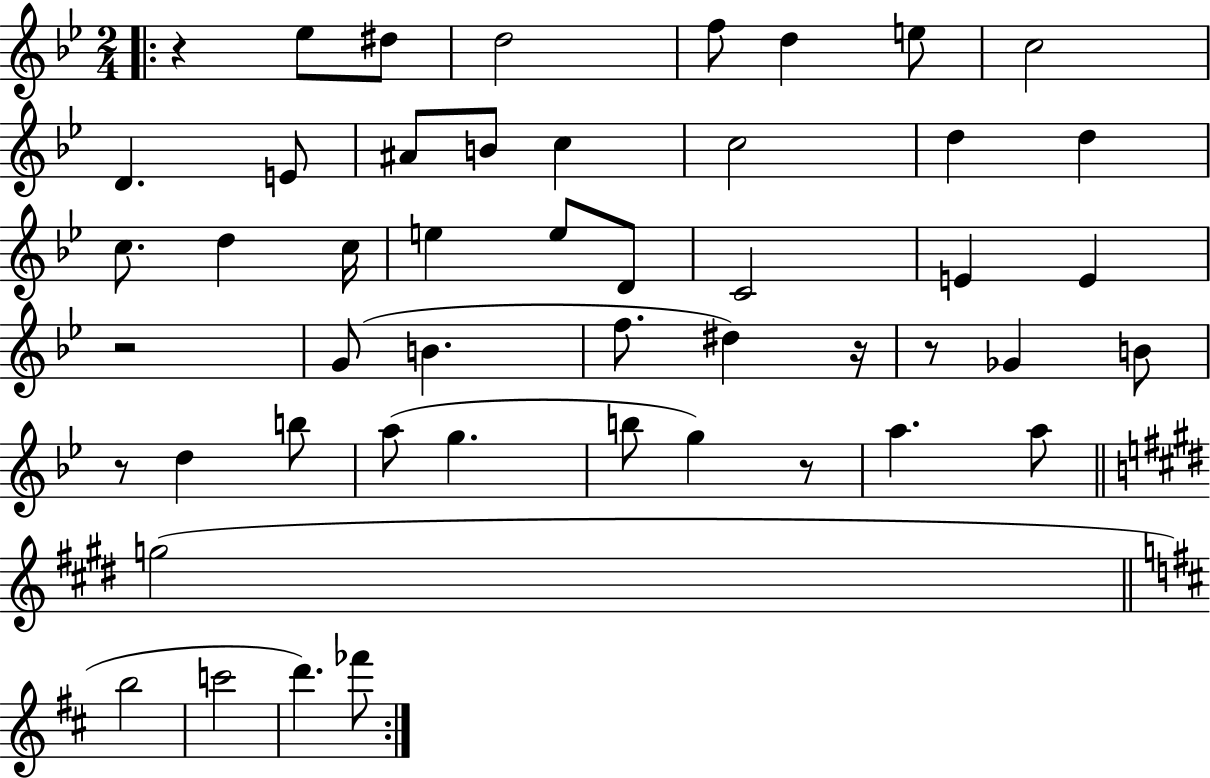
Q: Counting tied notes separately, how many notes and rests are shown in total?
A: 49